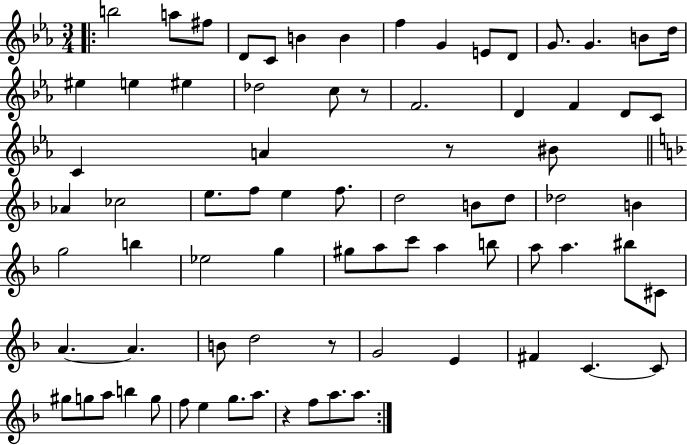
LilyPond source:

{
  \clef treble
  \numericTimeSignature
  \time 3/4
  \key ees \major
  \repeat volta 2 { \bar ".|:" b''2 a''8 fis''8 | d'8 c'8 b'4 b'4 | f''4 g'4 e'8 d'8 | g'8. g'4. b'8 d''16 | \break eis''4 e''4 eis''4 | des''2 c''8 r8 | f'2. | d'4 f'4 d'8 c'8 | \break c'4 a'4 r8 bis'8 | \bar "||" \break \key d \minor aes'4 ces''2 | e''8. f''8 e''4 f''8. | d''2 b'8 d''8 | des''2 b'4 | \break g''2 b''4 | ees''2 g''4 | gis''8 a''8 c'''8 a''4 b''8 | a''8 a''4. bis''8 cis'8 | \break a'4.~ a'4. | b'8 d''2 r8 | g'2 e'4 | fis'4 c'4.~ c'8 | \break gis''8 g''8 a''8 b''4 g''8 | f''8 e''4 g''8. a''8. | r4 f''8 a''8. a''8. | }
}